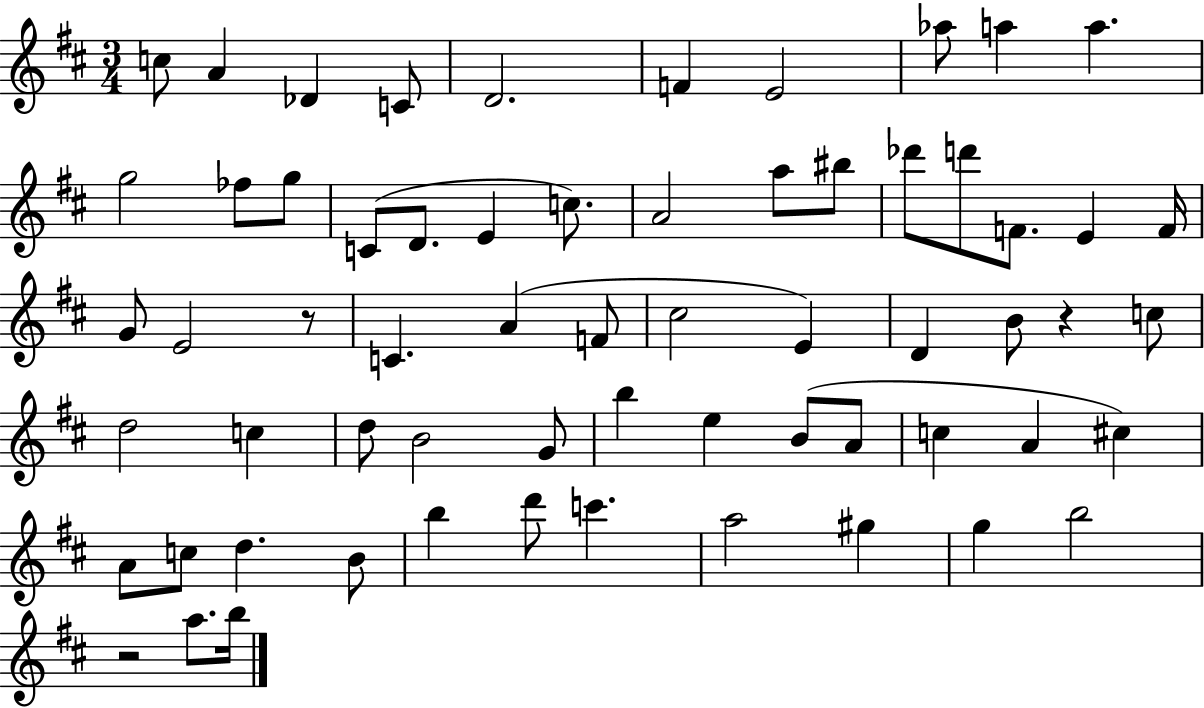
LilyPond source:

{
  \clef treble
  \numericTimeSignature
  \time 3/4
  \key d \major
  c''8 a'4 des'4 c'8 | d'2. | f'4 e'2 | aes''8 a''4 a''4. | \break g''2 fes''8 g''8 | c'8( d'8. e'4 c''8.) | a'2 a''8 bis''8 | des'''8 d'''8 f'8. e'4 f'16 | \break g'8 e'2 r8 | c'4. a'4( f'8 | cis''2 e'4) | d'4 b'8 r4 c''8 | \break d''2 c''4 | d''8 b'2 g'8 | b''4 e''4 b'8( a'8 | c''4 a'4 cis''4) | \break a'8 c''8 d''4. b'8 | b''4 d'''8 c'''4. | a''2 gis''4 | g''4 b''2 | \break r2 a''8. b''16 | \bar "|."
}